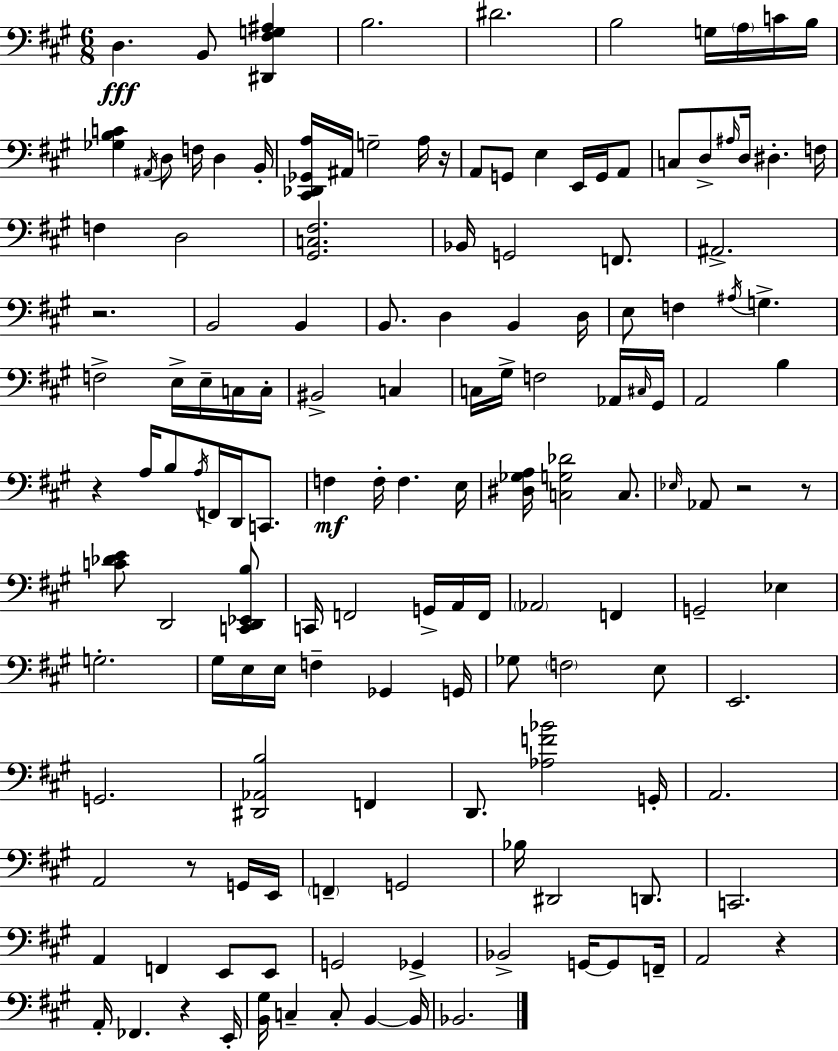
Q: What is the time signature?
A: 6/8